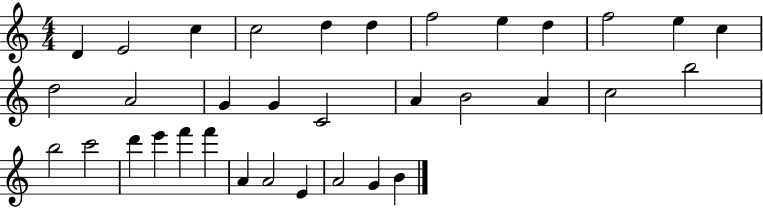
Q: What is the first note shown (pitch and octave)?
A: D4